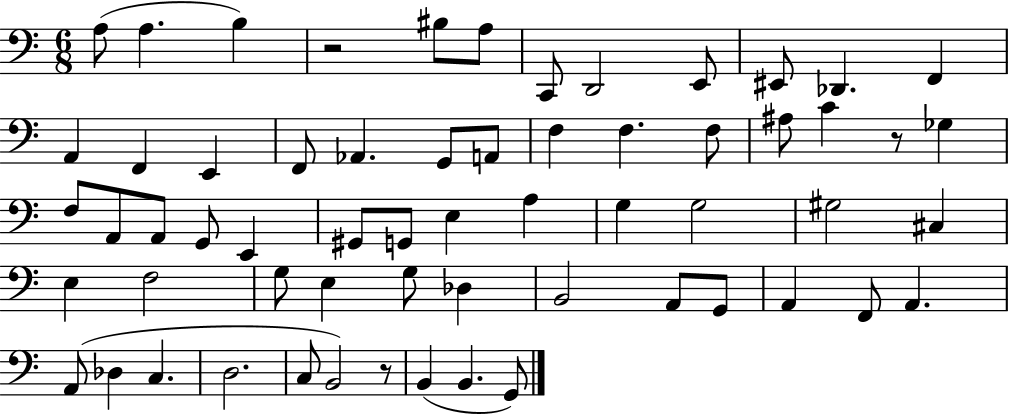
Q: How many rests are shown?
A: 3